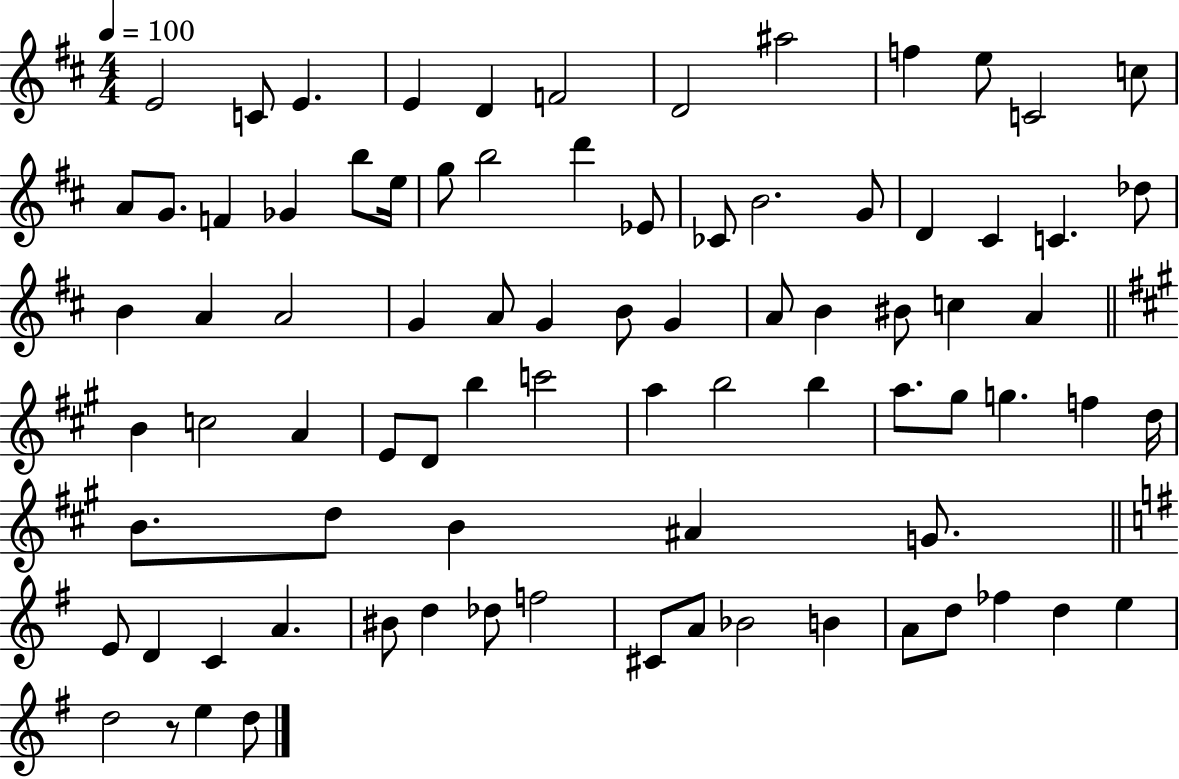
{
  \clef treble
  \numericTimeSignature
  \time 4/4
  \key d \major
  \tempo 4 = 100
  e'2 c'8 e'4. | e'4 d'4 f'2 | d'2 ais''2 | f''4 e''8 c'2 c''8 | \break a'8 g'8. f'4 ges'4 b''8 e''16 | g''8 b''2 d'''4 ees'8 | ces'8 b'2. g'8 | d'4 cis'4 c'4. des''8 | \break b'4 a'4 a'2 | g'4 a'8 g'4 b'8 g'4 | a'8 b'4 bis'8 c''4 a'4 | \bar "||" \break \key a \major b'4 c''2 a'4 | e'8 d'8 b''4 c'''2 | a''4 b''2 b''4 | a''8. gis''8 g''4. f''4 d''16 | \break b'8. d''8 b'4 ais'4 g'8. | \bar "||" \break \key g \major e'8 d'4 c'4 a'4. | bis'8 d''4 des''8 f''2 | cis'8 a'8 bes'2 b'4 | a'8 d''8 fes''4 d''4 e''4 | \break d''2 r8 e''4 d''8 | \bar "|."
}